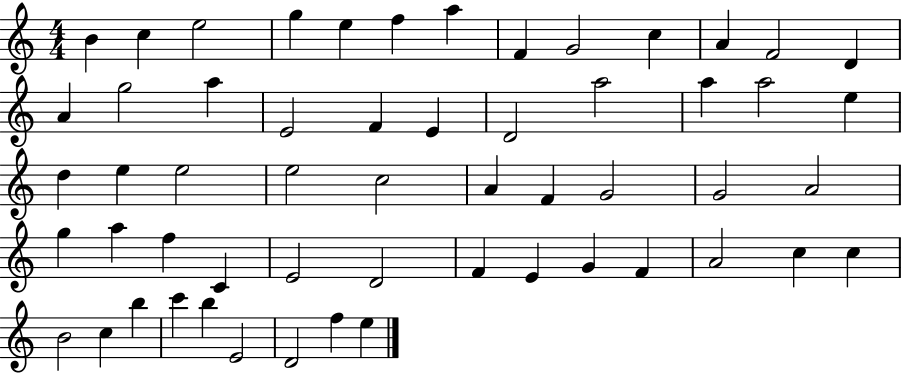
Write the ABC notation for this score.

X:1
T:
M:4/4
L:1/8
K:C
B2 c2 e4 | g2 e2 f2 a2 | F2 G4 c2 | A2 F4 D2 |
A2 g4 a2 | E4 F2 E2 | D4 a4 | a2 a4 e2 |
d2 e2 e4 | e4 c4 | A2 F2 G4 | G4 A4 |
g2 a2 f2 C2 | E4 D4 | F2 E2 G2 F2 | A4 c2 c2 |
B4 c2 b2 | c'2 b2 E4 | D4 f2 e2 |]